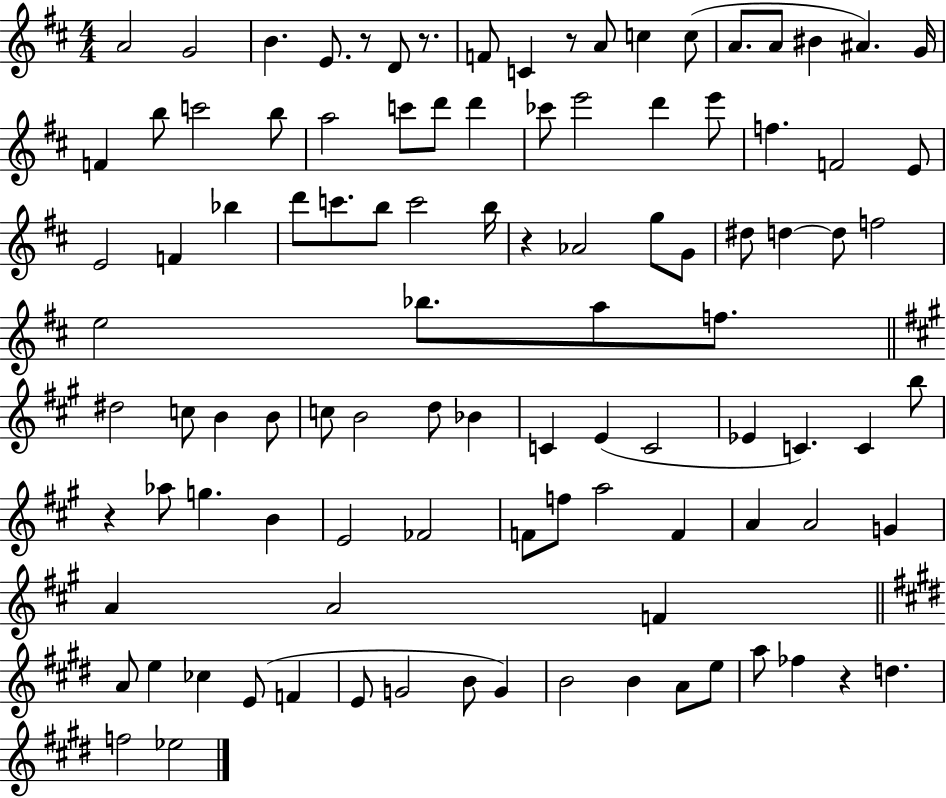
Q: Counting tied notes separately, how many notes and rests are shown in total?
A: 103